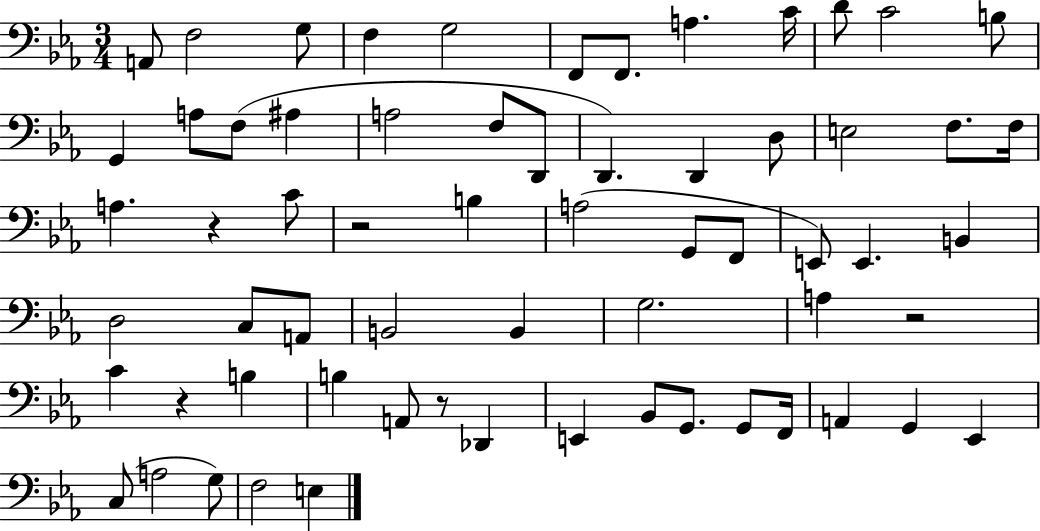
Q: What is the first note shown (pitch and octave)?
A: A2